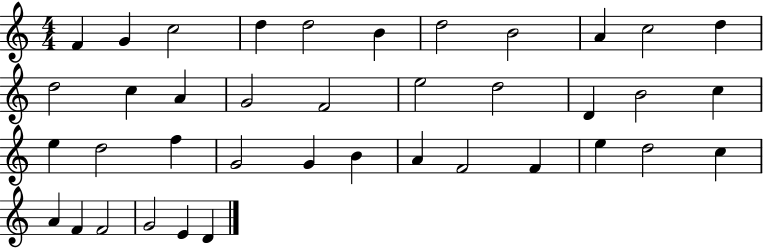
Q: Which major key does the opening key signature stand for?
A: C major